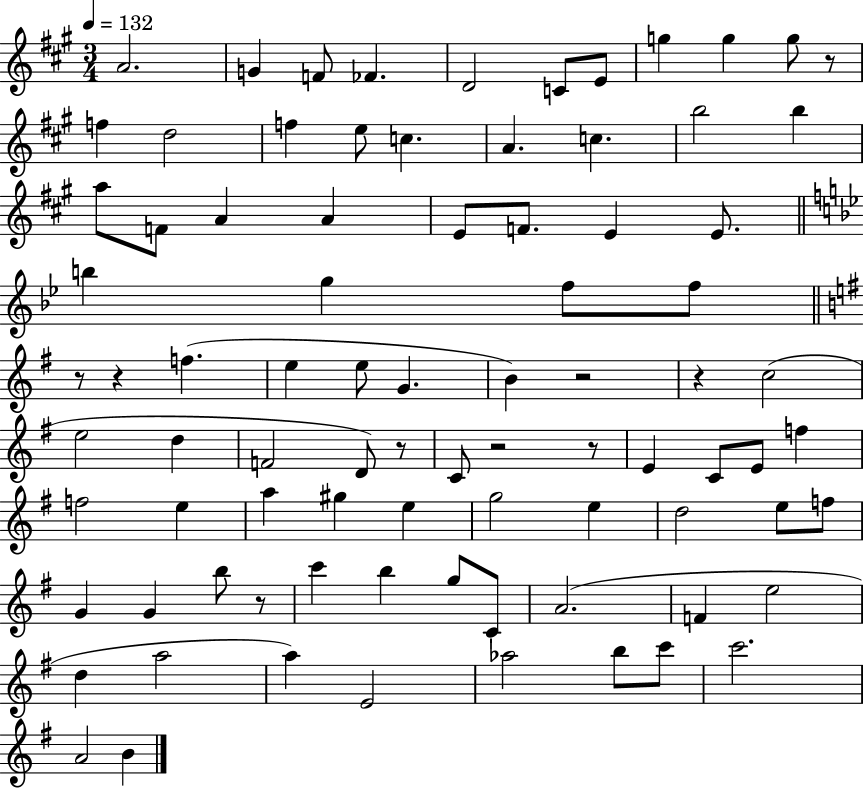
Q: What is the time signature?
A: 3/4